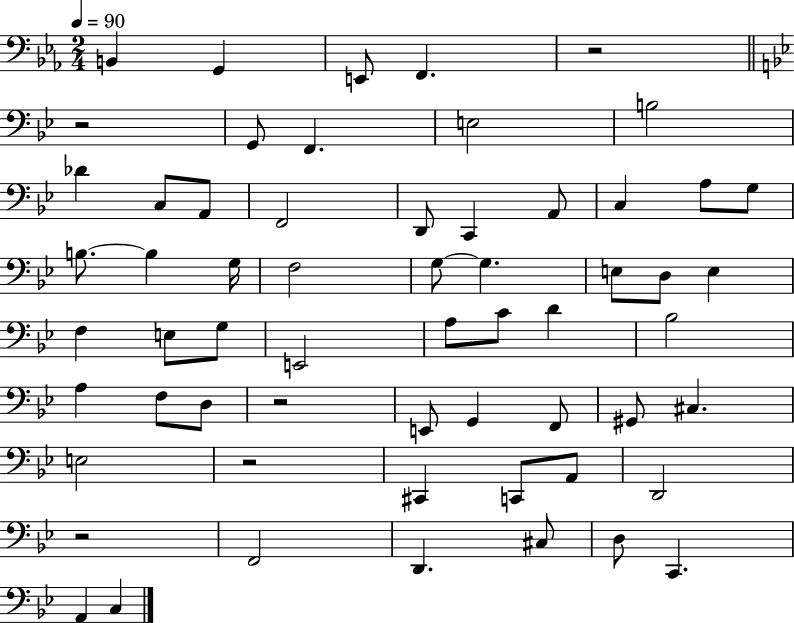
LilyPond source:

{
  \clef bass
  \numericTimeSignature
  \time 2/4
  \key ees \major
  \tempo 4 = 90
  b,4 g,4 | e,8 f,4. | r2 | \bar "||" \break \key bes \major r2 | g,8 f,4. | e2 | b2 | \break des'4 c8 a,8 | f,2 | d,8 c,4 a,8 | c4 a8 g8 | \break b8.~ b4 g16 | f2 | g8~ g4. | e8 d8 e4 | \break f4 e8 g8 | e,2 | a8 c'8 d'4 | bes2 | \break a4 f8 d8 | r2 | e,8 g,4 f,8 | gis,8 cis4. | \break e2 | r2 | cis,4 c,8 a,8 | d,2 | \break r2 | f,2 | d,4. cis8 | d8 c,4. | \break a,4 c4 | \bar "|."
}